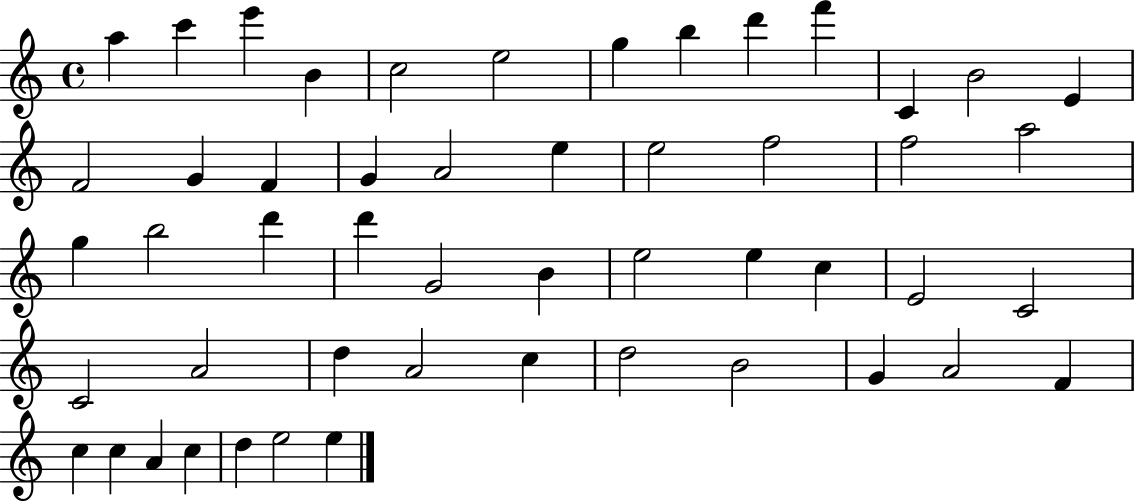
{
  \clef treble
  \time 4/4
  \defaultTimeSignature
  \key c \major
  a''4 c'''4 e'''4 b'4 | c''2 e''2 | g''4 b''4 d'''4 f'''4 | c'4 b'2 e'4 | \break f'2 g'4 f'4 | g'4 a'2 e''4 | e''2 f''2 | f''2 a''2 | \break g''4 b''2 d'''4 | d'''4 g'2 b'4 | e''2 e''4 c''4 | e'2 c'2 | \break c'2 a'2 | d''4 a'2 c''4 | d''2 b'2 | g'4 a'2 f'4 | \break c''4 c''4 a'4 c''4 | d''4 e''2 e''4 | \bar "|."
}